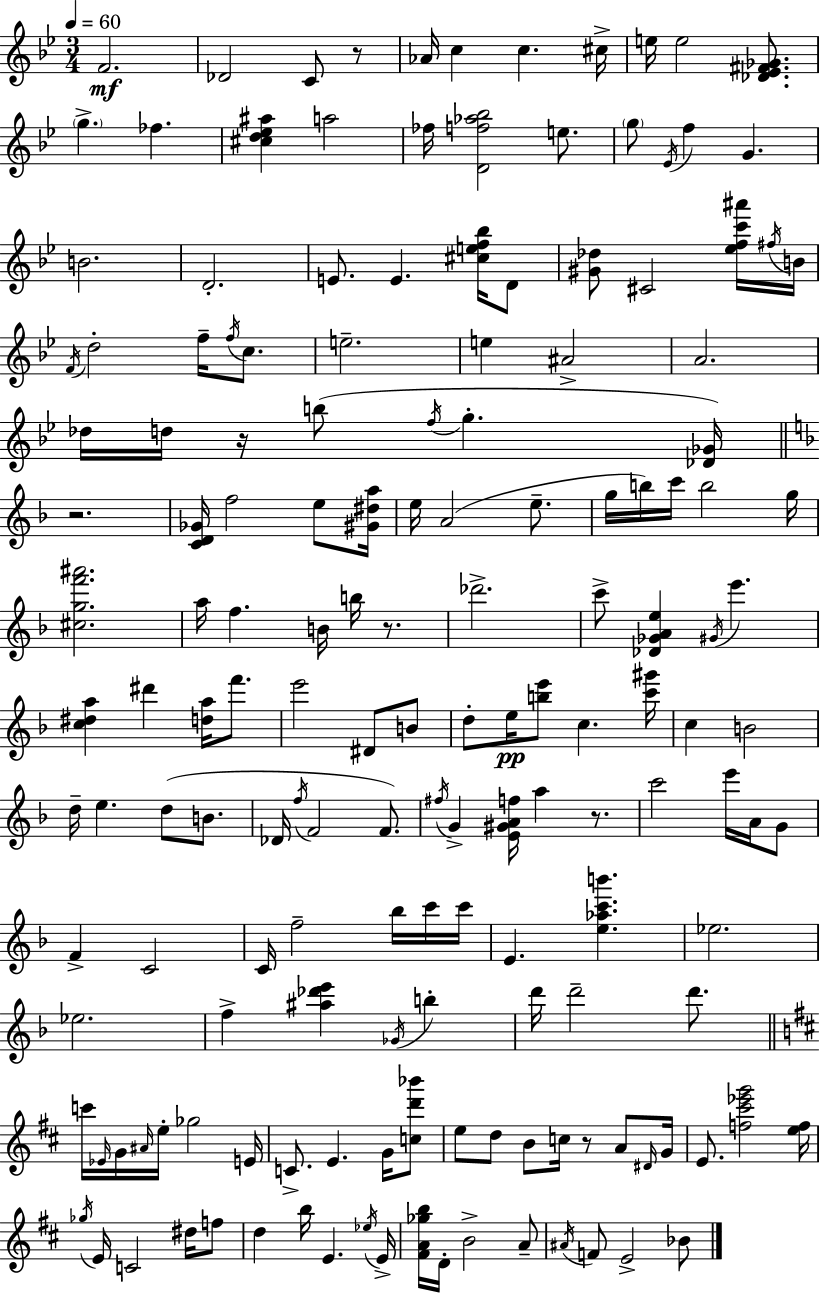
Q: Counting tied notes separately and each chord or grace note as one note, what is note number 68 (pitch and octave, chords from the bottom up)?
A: G#4